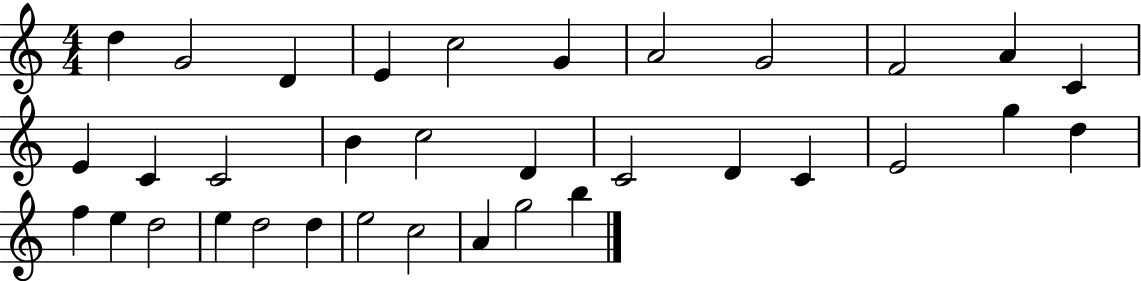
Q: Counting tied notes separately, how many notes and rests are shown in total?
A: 34